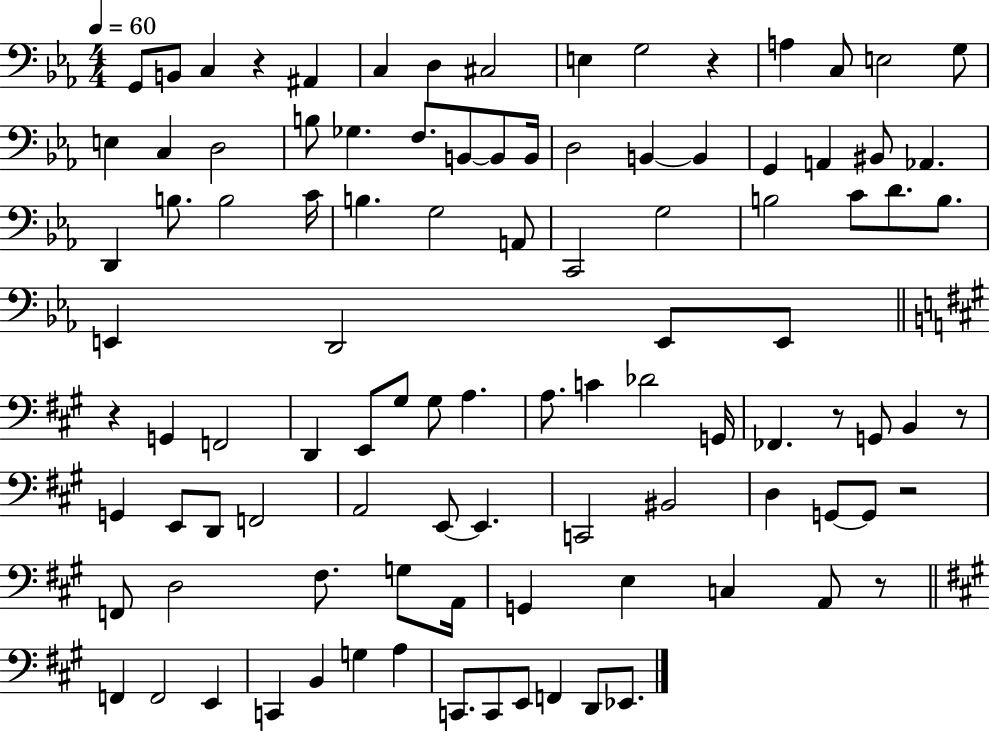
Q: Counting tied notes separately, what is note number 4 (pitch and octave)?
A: A#2